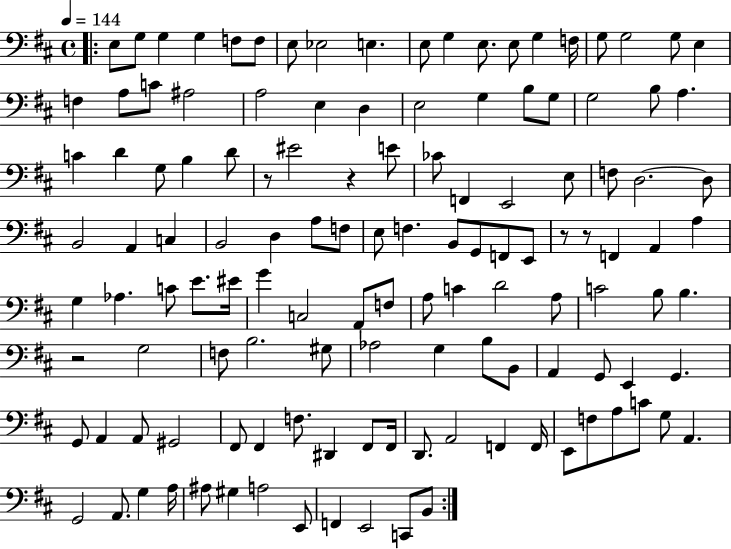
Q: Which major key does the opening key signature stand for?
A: D major